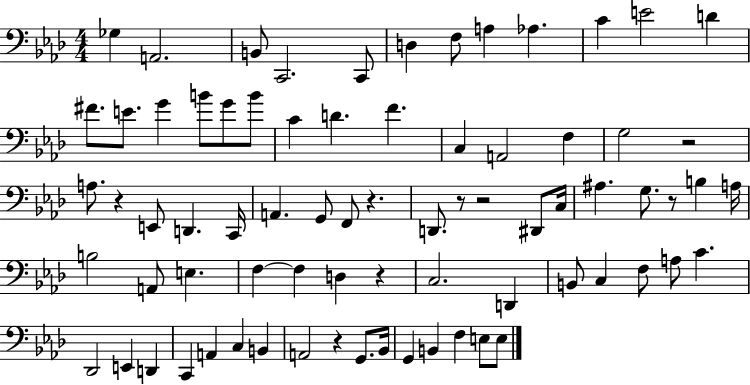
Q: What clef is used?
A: bass